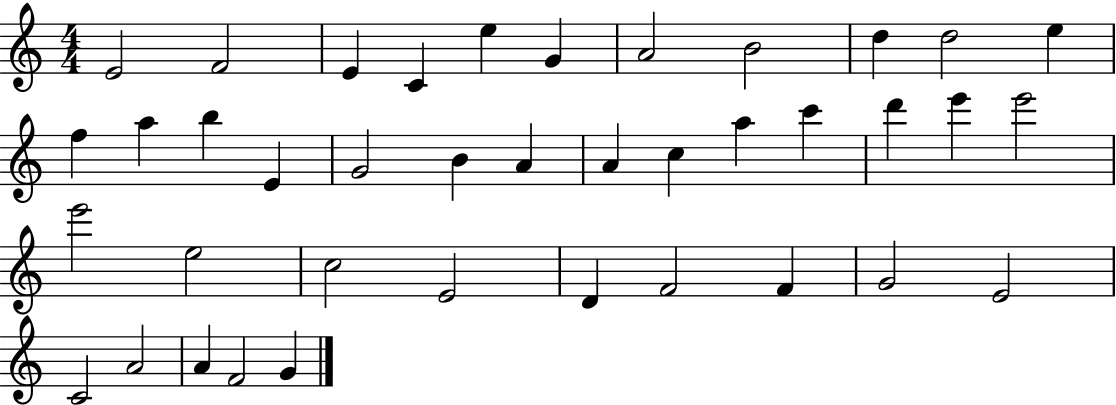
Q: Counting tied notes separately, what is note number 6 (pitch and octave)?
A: G4